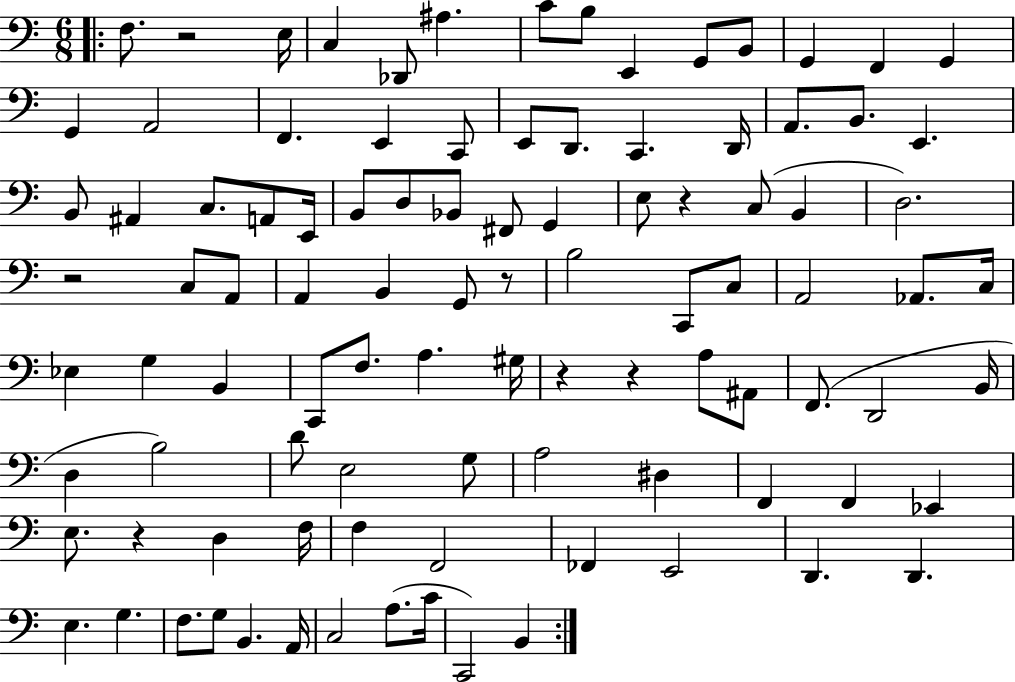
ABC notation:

X:1
T:
M:6/8
L:1/8
K:C clef=bass
|: F,3/2 z4 E,/2 | C,2 _D,, ^A,3 | C B, E,,2 G,, B,, | G,,2 F,,2 G,,2 |
G,,2 A,,4 | F,,3 E,,2 C,, | E,, D,,3/2 C,,3 D,,/2 | A,,3/2 B,,3/2 E,,3 |
B,, ^A,,2 C,3/2 =A,, E,,/2 | B,, D, _B,, ^F,, G,,2 | E, z2 (C, B,,2 | D,6) |
z4 C, A,, | A,,2 B,,2 G,, z | B,4 C,, C, | A,,4 _A,,3/2 C,/2 |
_E,2 G,2 B,,2 | C,, F,3/2 A,3 ^G,/2 | z2 z2 A, ^A,, | (F,,3/2 D,,4 B,,/2 |
D,2 B,4) | D E,4 G, | A,4 ^D,2 | F,,2 F,,2 _E,,2 |
E,3/2 z2 D,2 F,/2 | F,2 F,,4 | _F,,2 E,,4 | D,,3 D,,3 |
E,3 G,3 | F,3/2 G, B,,3 A,,/2 | C,4 (A,3/2 C/2 | C,,4) B,,2 :|